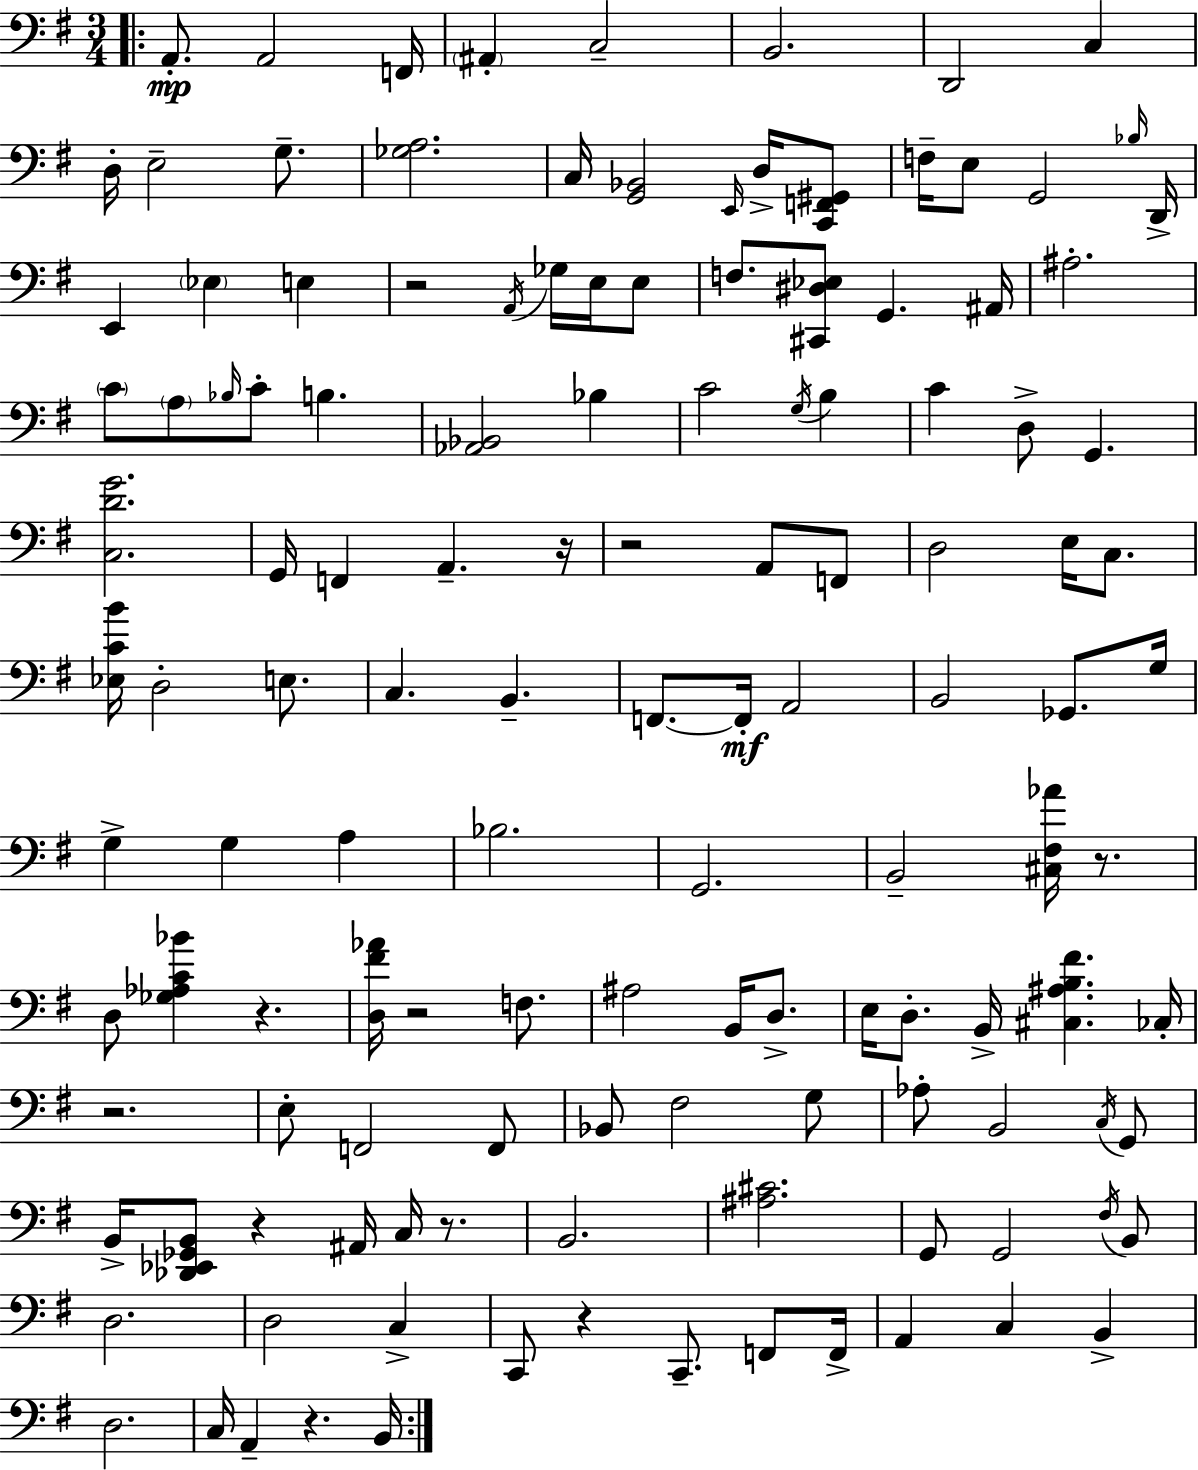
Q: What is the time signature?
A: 3/4